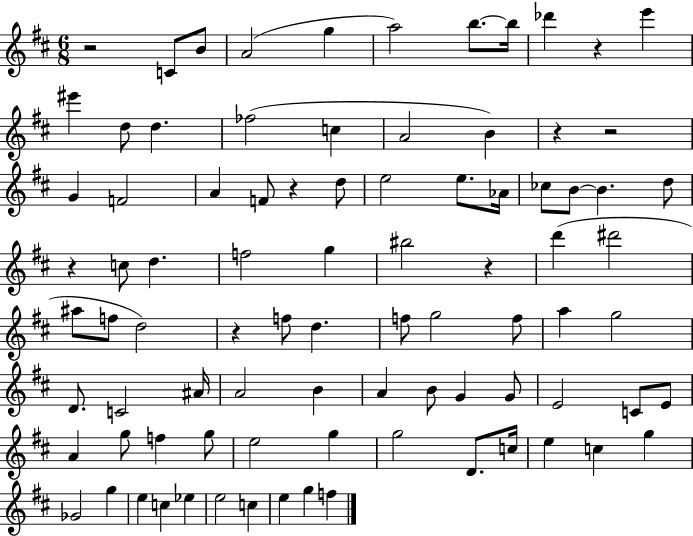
X:1
T:
M:6/8
L:1/8
K:D
z4 =C B | (A4 g2 | a4) b3/2- b/2 | _d'2 z2 e'2 |
^e'2 d d3 | (_f4 =c2 | A4 B2) | z2 z4 |
G2 =F4 | A2 =F z2 d | e4 e3/2 _A/2 | _c B- B3 d |
z2 =c d3 | =f4 g2 | ^b4 z2 | (d'2 ^d'4 |
^a =f d4) | z2 =f d3 | =f g4 =f | a2 g4 |
D3/2 =C4 ^A/2 | A4 B2 | A2 B G2 G | E4 =C E |
A2 g =f2 g | e4 g2 | g4 D3/2 =c/2 | e2 =c2 g2 |
_G4 =g2 | e2 =c2 _e2 | e4 =c2 | e2 g2 =f2 |]